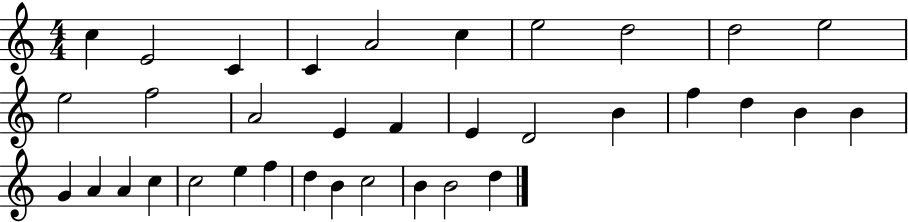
X:1
T:
M:4/4
L:1/8
K:C
c2 E4 C2 | C2 A4 c2 | e4 d4 | d4 e4 |
e4 f4 | A4 E2 F2 | E2 D4 B2 | f2 d2 B2 B2 |
G2 A2 A2 c2 | c4 e2 f2 | d2 B2 c4 | B2 B4 d2 |]